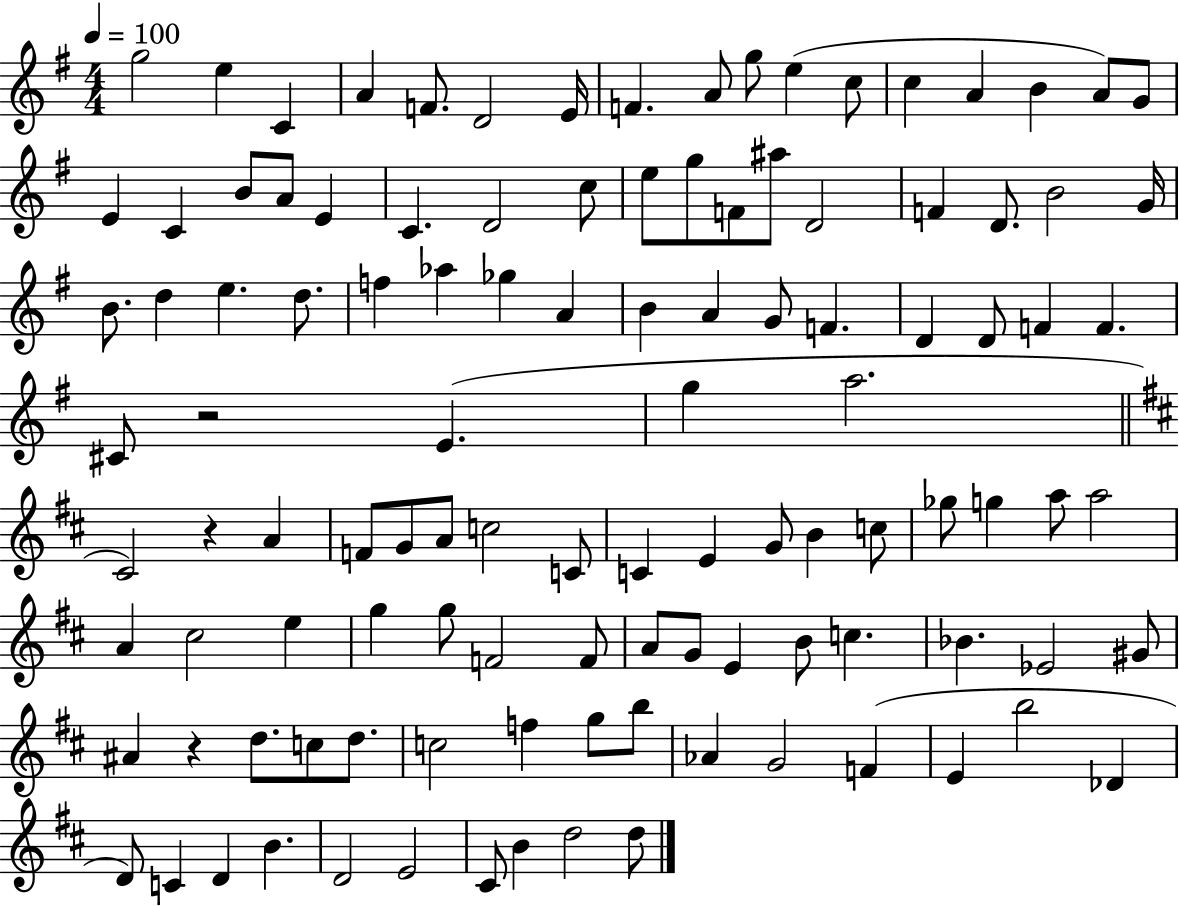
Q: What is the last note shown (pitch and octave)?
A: D5